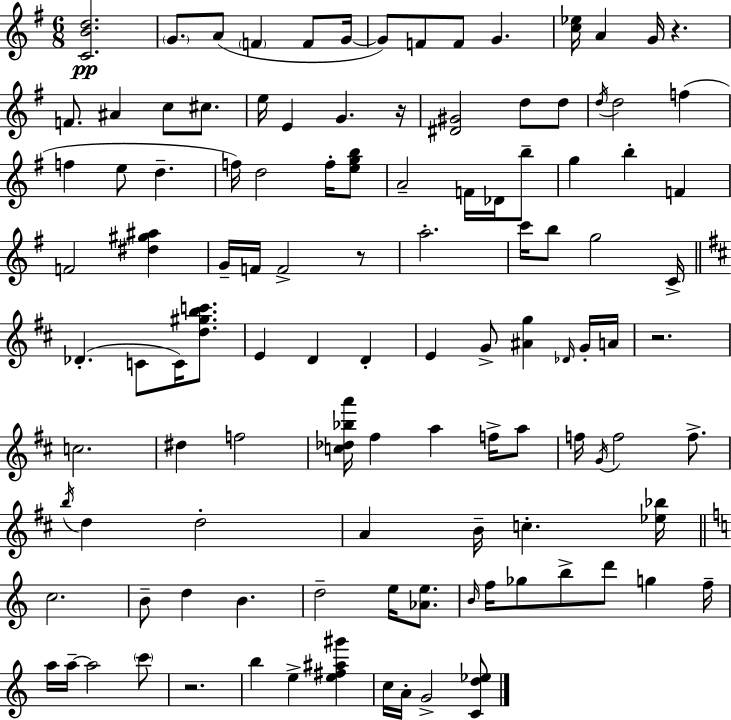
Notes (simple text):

[C4,B4,D5]/h. G4/e. A4/e F4/q F4/e G4/s G4/e F4/e F4/e G4/q. [C5,Eb5]/s A4/q G4/s R/q. F4/e. A#4/q C5/e C#5/e. E5/s E4/q G4/q. R/s [D#4,G#4]/h D5/e D5/e {D5/s} D5/h F5/q F5/q E5/e D5/q. F5/s D5/h F5/s [E5,G5,B5]/e A4/h F4/s Db4/s B5/e G5/q B5/q F4/q F4/h [D#5,G#5,A#5]/q G4/s F4/s F4/h R/e A5/h. C6/s B5/e G5/h C4/s Db4/q. C4/e C4/s [D5,G#5,B5,C6]/e. E4/q D4/q D4/q E4/q G4/e [A#4,G5]/q {Db4/s} G4/s A4/s R/h. C5/h. D#5/q F5/h [C5,Db5,Bb5,A6]/s F#5/q A5/q F5/s A5/e F5/s {G4/s} F5/h F5/e. {B5/s} D5/q D5/h A4/q B4/s C5/q. [Eb5,Bb5]/s C5/h. B4/e D5/q B4/q. D5/h E5/s [Ab4,E5]/e. {B4/s} F5/s Gb5/e B5/e D6/e G5/q F5/s A5/s A5/s A5/h C6/e R/h. B5/q E5/q [E5,F#5,A#5,G#6]/q C5/s A4/s G4/h [C4,D5,Eb5]/e